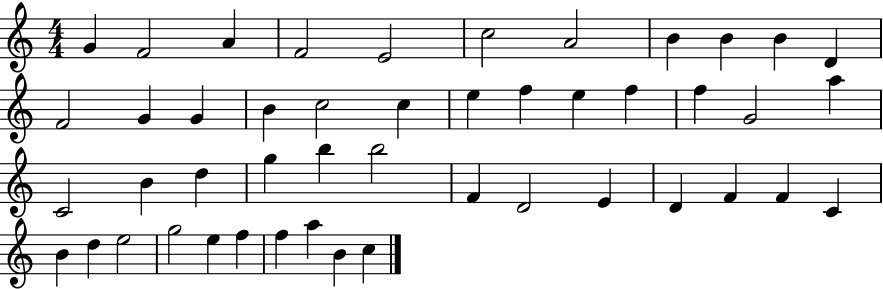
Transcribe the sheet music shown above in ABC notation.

X:1
T:
M:4/4
L:1/8
K:C
G2 F4 A2 | F4 E4 | c4 A4 | B2 B2 B2 D2 |
F4 G2 G2 | B2 c4 c2 | e2 f2 e2 f2 | f2 G4 a2 |
C4 B2 d2 | g2 b2 b4 | F2 D4 E2 | D2 F2 F2 C2 |
B2 d2 e4 | g4 e2 f2 | f2 a2 B2 c2 |]